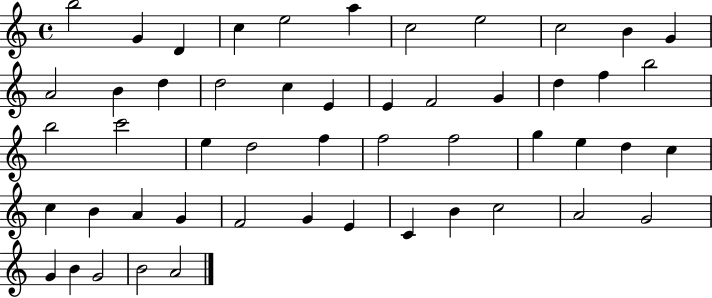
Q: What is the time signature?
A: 4/4